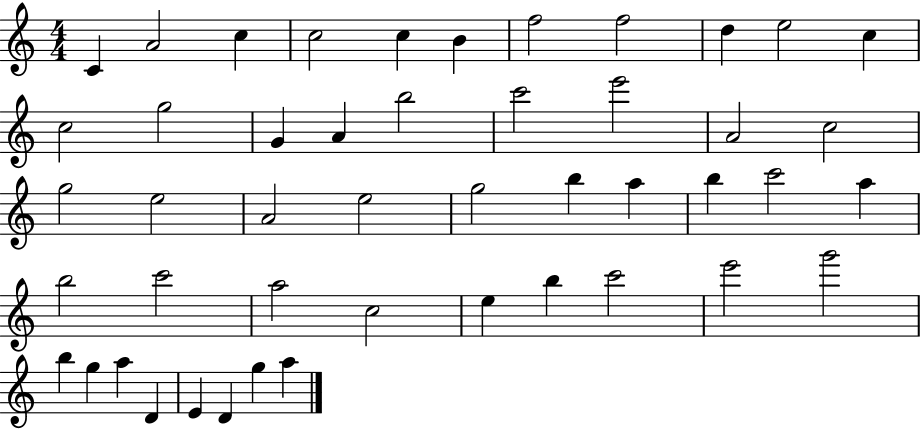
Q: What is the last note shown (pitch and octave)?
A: A5